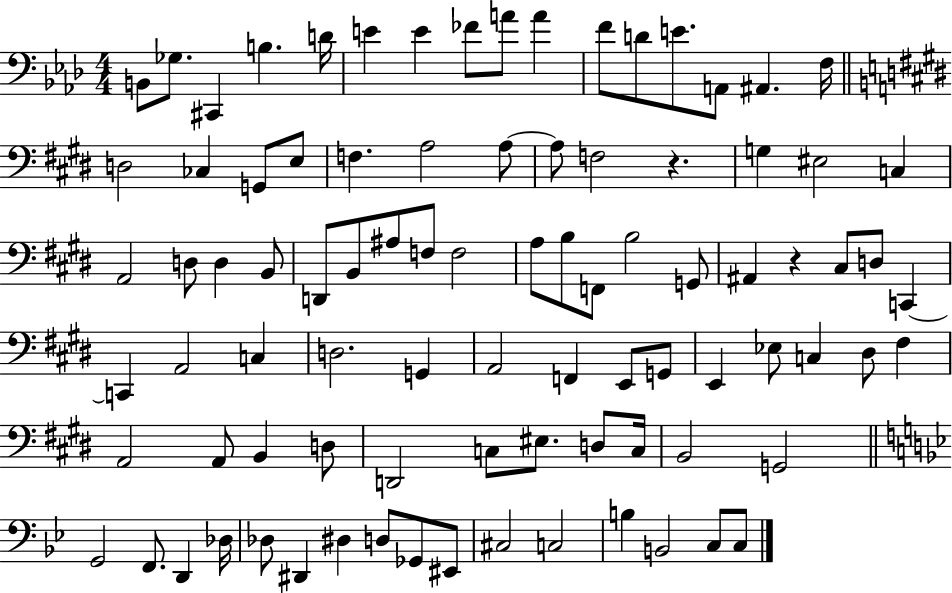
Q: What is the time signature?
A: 4/4